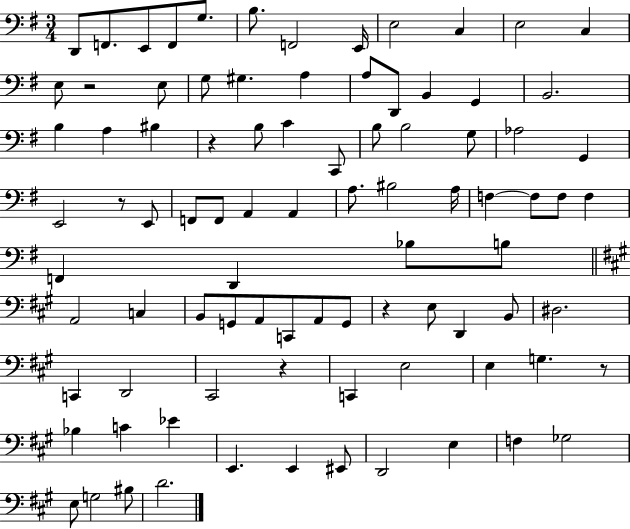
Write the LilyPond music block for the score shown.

{
  \clef bass
  \numericTimeSignature
  \time 3/4
  \key g \major
  d,8 f,8. e,8 f,8 g8. | b8. f,2 e,16 | e2 c4 | e2 c4 | \break e8 r2 e8 | g8 gis4. a4 | a8 d,8 b,4 g,4 | b,2. | \break b4 a4 bis4 | r4 b8 c'4 c,8 | b8 b2 g8 | aes2 g,4 | \break e,2 r8 e,8 | f,8 f,8 a,4 a,4 | a8. bis2 a16 | f4~ f8 f8 f4 | \break f,4 d,4 bes8 b8 | \bar "||" \break \key a \major a,2 c4 | b,8 g,8 a,8 c,8 a,8 g,8 | r4 e8 d,4 b,8 | dis2. | \break c,4 d,2 | cis,2 r4 | c,4 e2 | e4 g4. r8 | \break bes4 c'4 ees'4 | e,4. e,4 eis,8 | d,2 e4 | f4 ges2 | \break e8 g2 bis8 | d'2. | \bar "|."
}